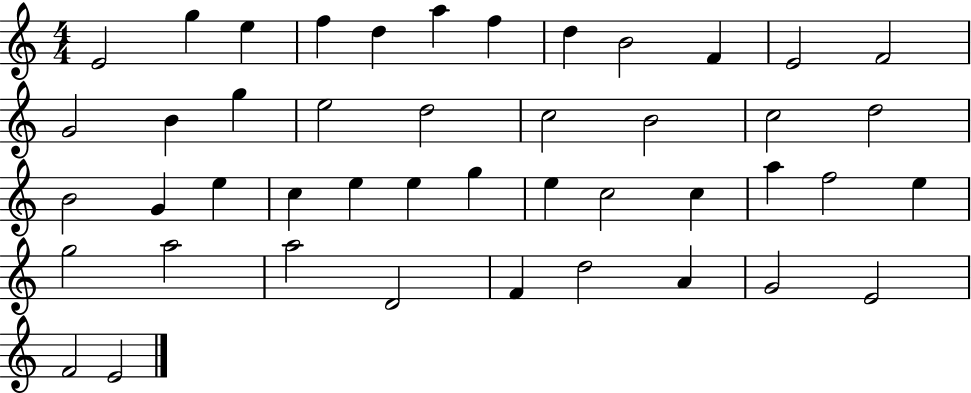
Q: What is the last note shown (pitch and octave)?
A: E4